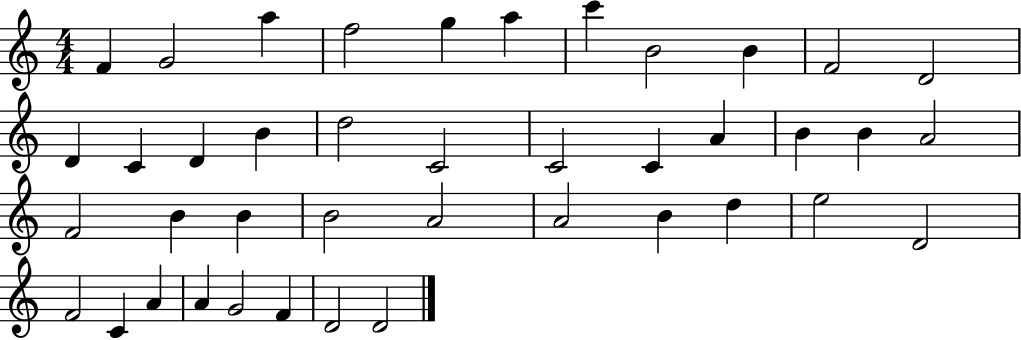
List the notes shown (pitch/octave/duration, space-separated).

F4/q G4/h A5/q F5/h G5/q A5/q C6/q B4/h B4/q F4/h D4/h D4/q C4/q D4/q B4/q D5/h C4/h C4/h C4/q A4/q B4/q B4/q A4/h F4/h B4/q B4/q B4/h A4/h A4/h B4/q D5/q E5/h D4/h F4/h C4/q A4/q A4/q G4/h F4/q D4/h D4/h